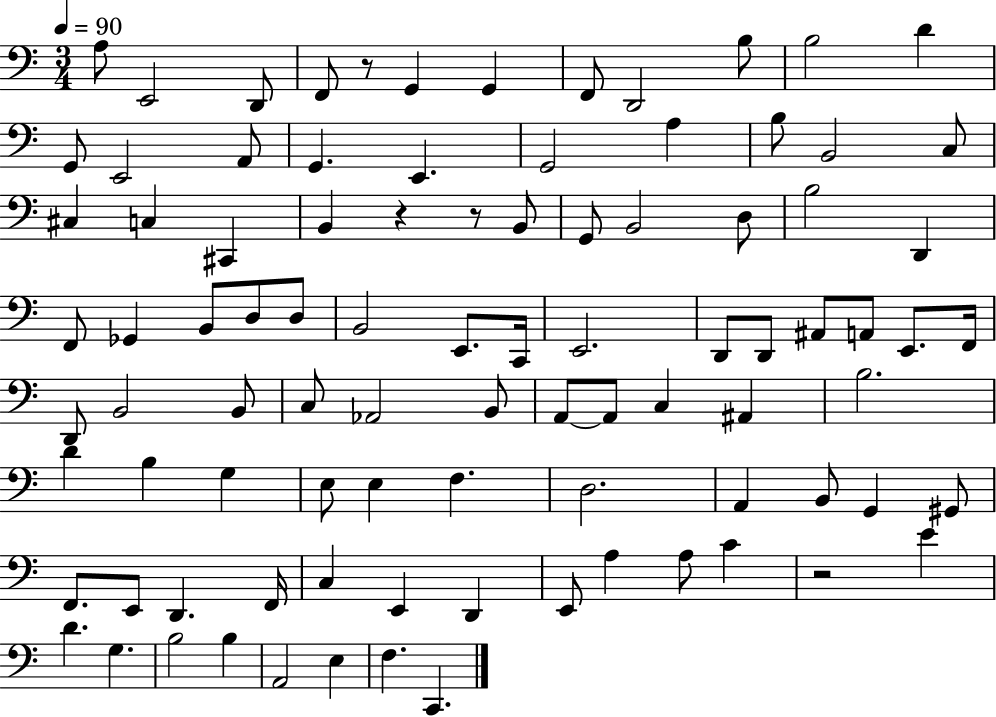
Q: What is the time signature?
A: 3/4